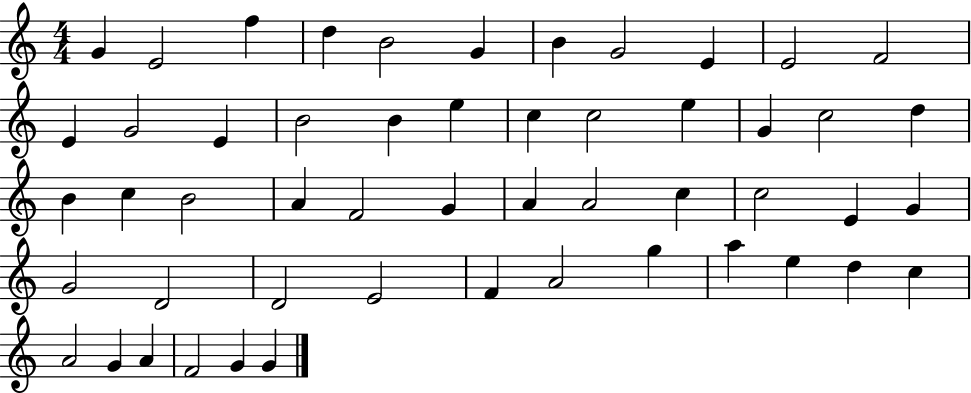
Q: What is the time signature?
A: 4/4